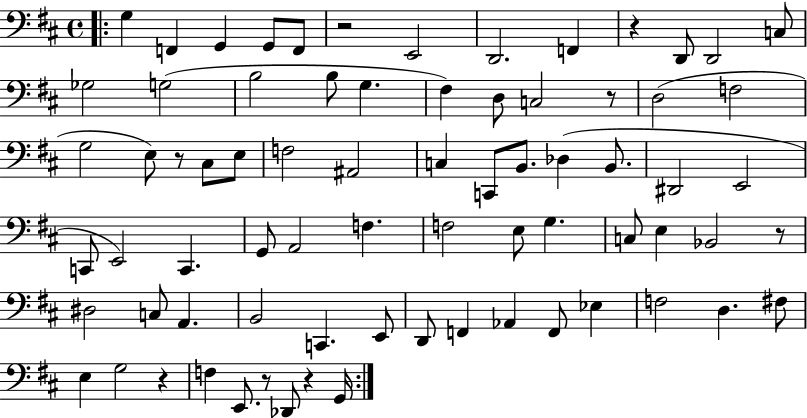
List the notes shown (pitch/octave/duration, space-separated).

G3/q F2/q G2/q G2/e F2/e R/h E2/h D2/h. F2/q R/q D2/e D2/h C3/e Gb3/h G3/h B3/h B3/e G3/q. F#3/q D3/e C3/h R/e D3/h F3/h G3/h E3/e R/e C#3/e E3/e F3/h A#2/h C3/q C2/e B2/e. Db3/q B2/e. D#2/h E2/h C2/e E2/h C2/q. G2/e A2/h F3/q. F3/h E3/e G3/q. C3/e E3/q Bb2/h R/e D#3/h C3/e A2/q. B2/h C2/q. E2/e D2/e F2/q Ab2/q F2/e Eb3/q F3/h D3/q. F#3/e E3/q G3/h R/q F3/q E2/e. R/e Db2/e R/q G2/s